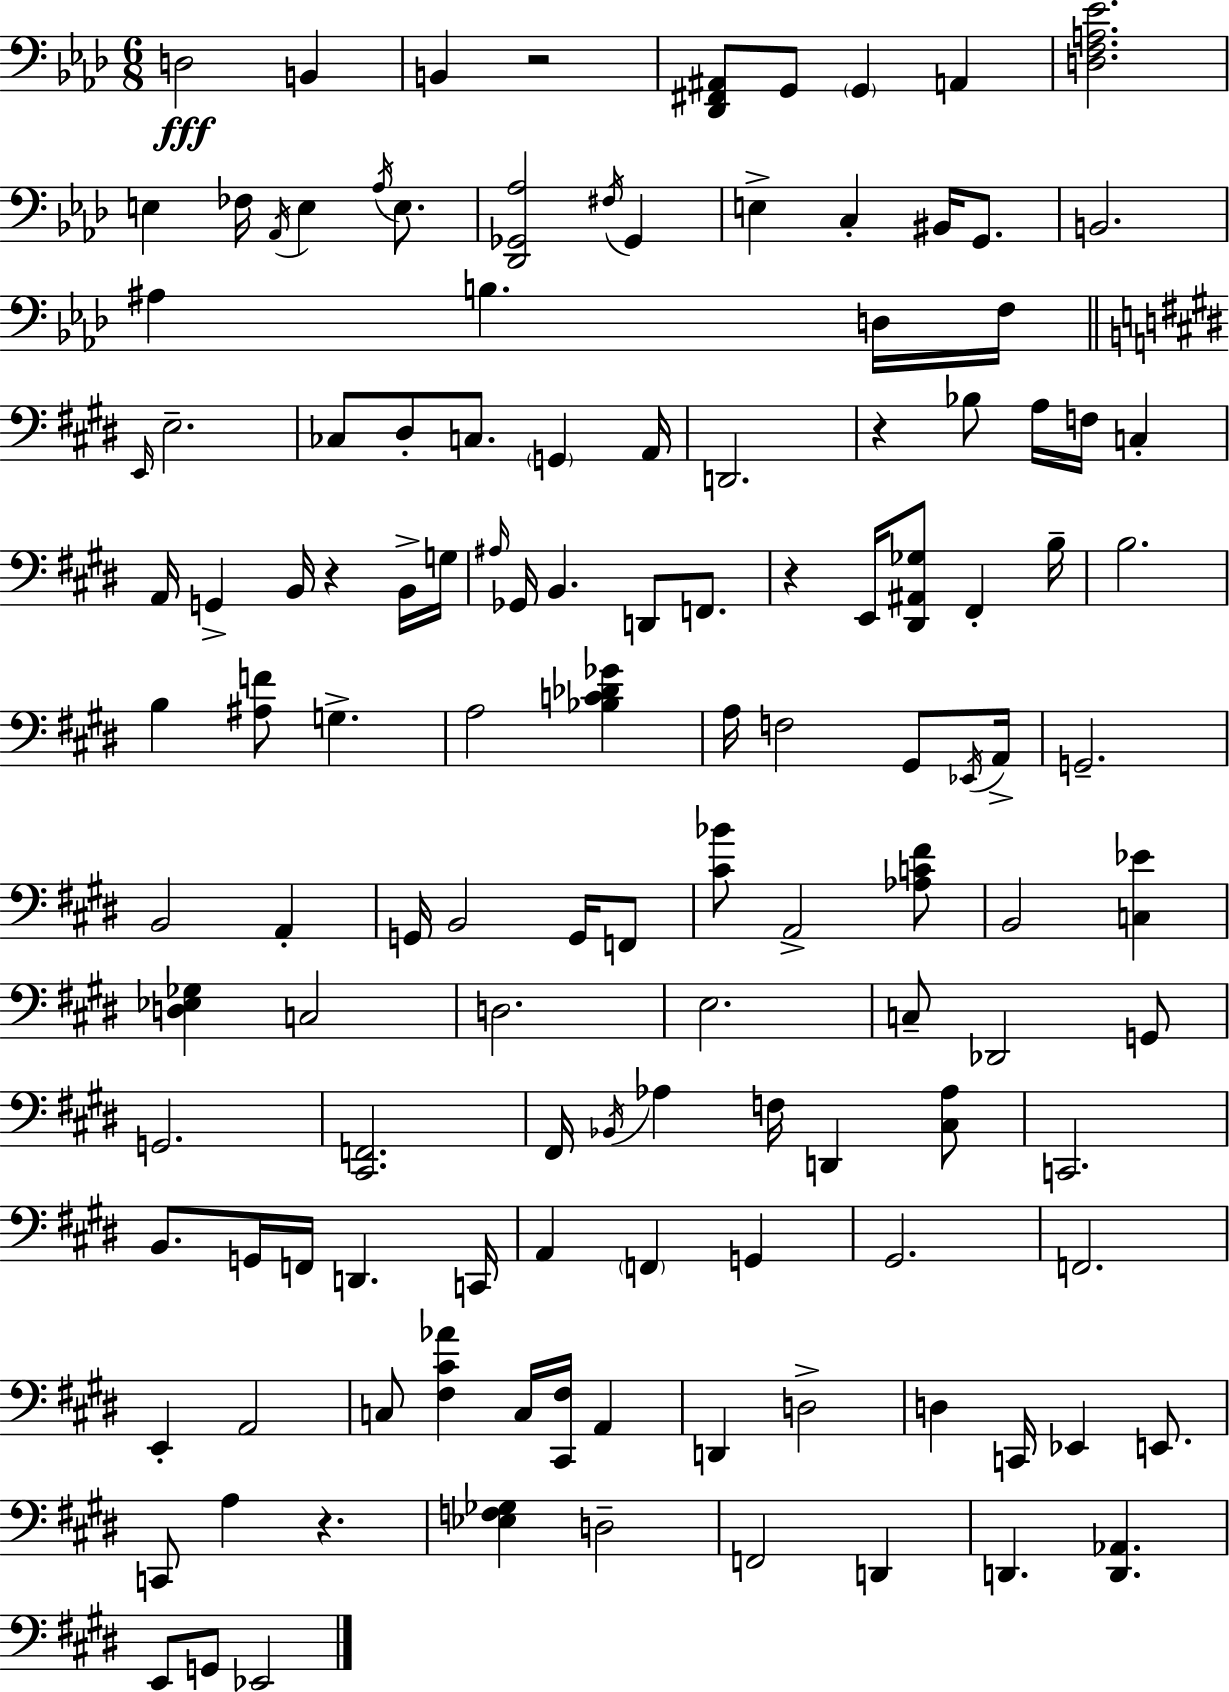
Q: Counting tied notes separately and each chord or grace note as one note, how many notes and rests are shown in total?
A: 130